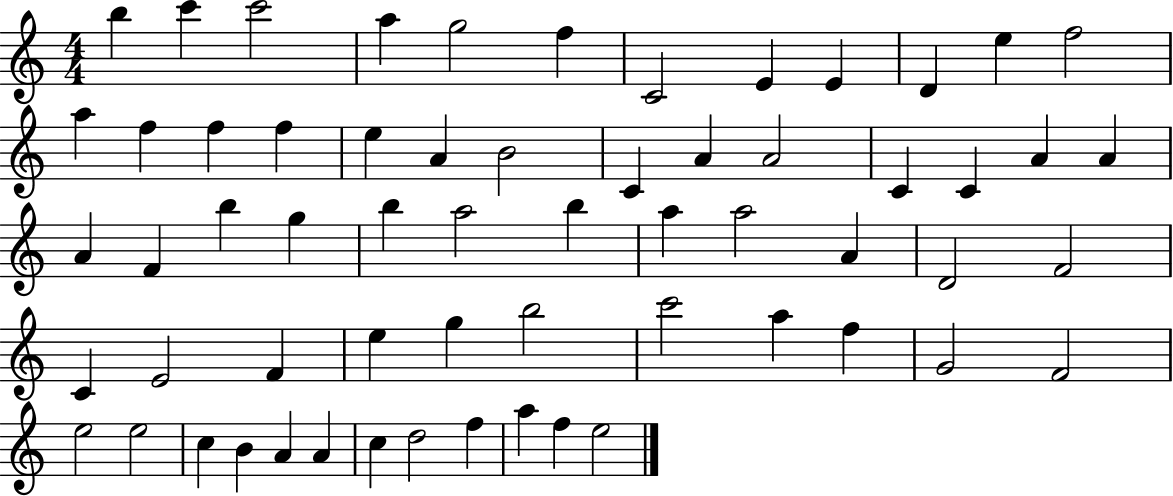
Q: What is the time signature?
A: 4/4